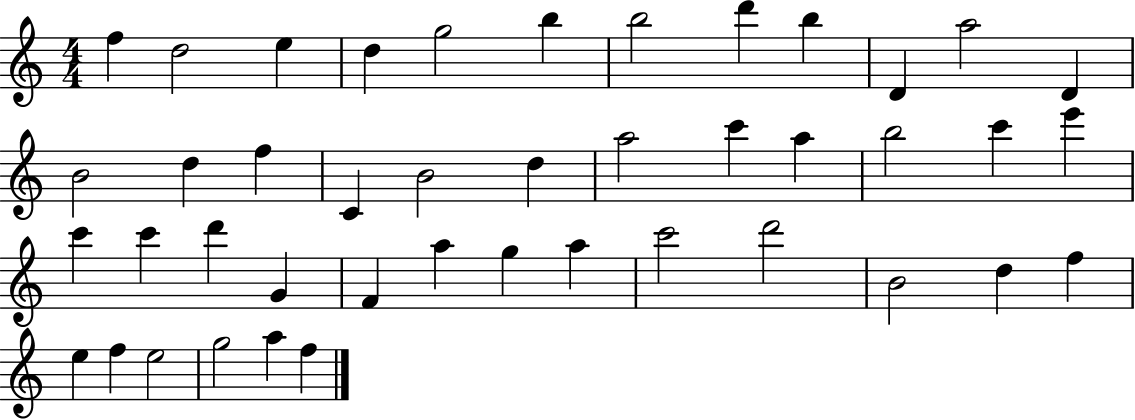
X:1
T:
M:4/4
L:1/8
K:C
f2 d4 e2 | d2 g4 b2 | b4 d'2 b2 | D2 a4 D2 |
B4 d2 f2 | C2 B4 d2 | a4 c'2 a2 | b4 c'2 e'2 |
c'2 c'2 d'2 G2 | F2 a2 g2 a2 | c'4 d'4 | B4 d2 f2 |
e2 f2 e4 | g4 a2 f2 |]